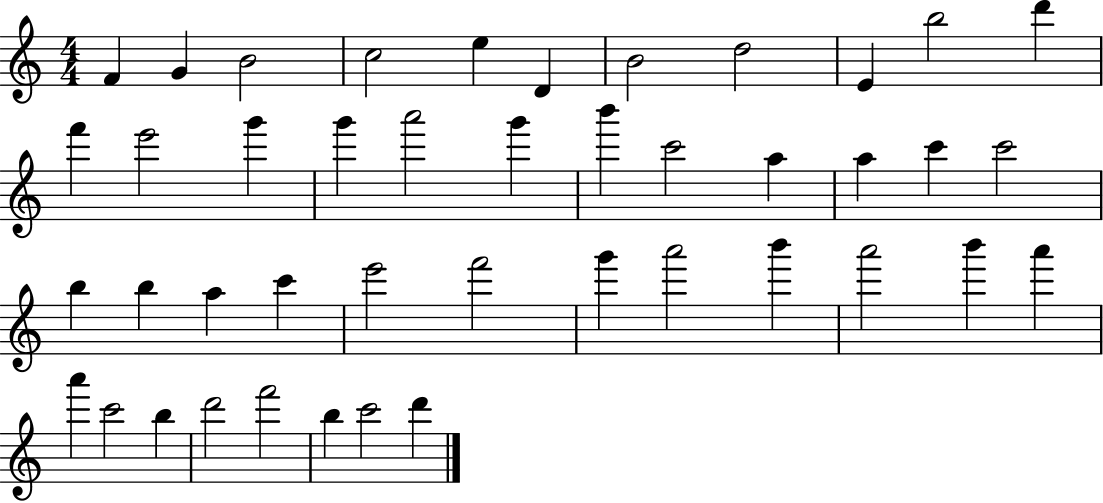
X:1
T:
M:4/4
L:1/8
K:C
F2 G2 B4 | c4 e2 D2 | B4 d4 | E2 b4 d'2 |
f'2 e'4 g'2 | g'2 a'4 g'2 | b'2 c'4 a2 | a2 c'2 c'4 |
b2 b2 a2 c'2 | e'4 f'4 | g'2 a'4 b'2 | a'4 b'2 a'2 |
a'2 c'4 b2 | d'4 f'4 | b2 c'4 d'2 |]